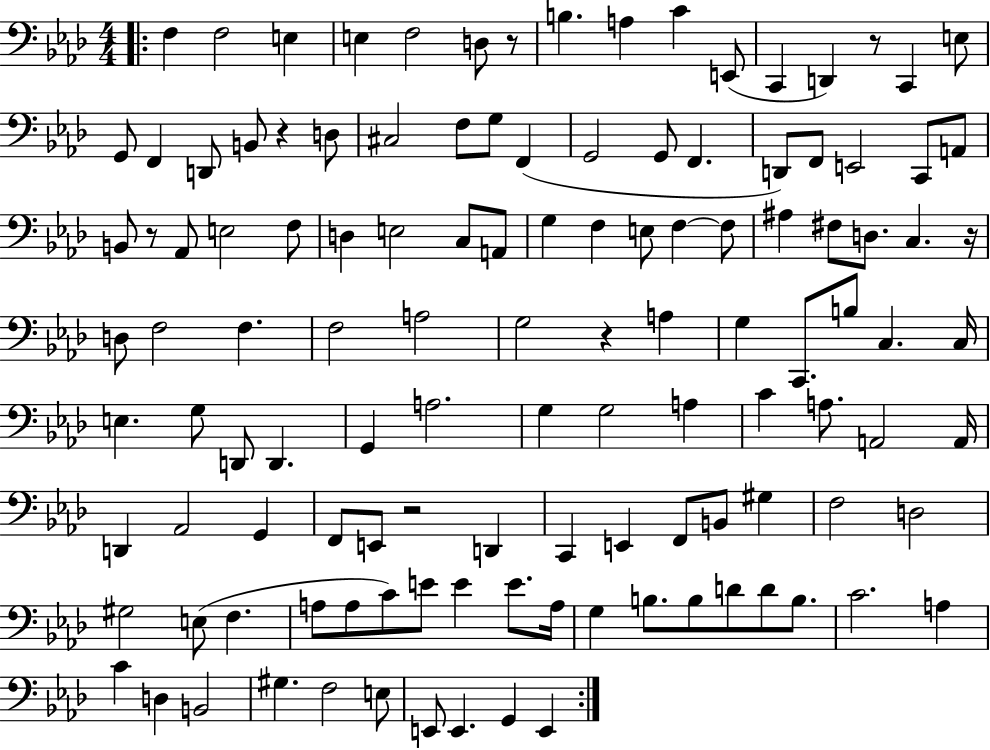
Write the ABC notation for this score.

X:1
T:
M:4/4
L:1/8
K:Ab clef=bass
|: F,2 F,4 =E,2 | =E,2 F,4 =D, z | =B,3 =A,2 C2 (=E,, | C,,2 =D,,2) z C,,2 =E, |
G,, F,,2 =D,, =B,, z2 =D, | ^C,4 F, G, (F,,2 | G,,4 G,, F,,3 | =D,,) F,, =E,,4 C,, =A,, |
=B,, z A,, =E,4 F, | =D,2 =E,4 C, =A,, | G,2 F,2 =E, F,2- F, | ^A,2 ^F, =D,3/2 C,3 z/2 |
=D, F,4 F,3 | F,4 =A,4 | G,4 z2 =A,2 | G,2 C,,3/2 =B, C,3 C,/2 |
=E,3 G, =D,, =D,,3 | G,,2 =A,6 | G,2 G,4 =A,2 | C2 =A,3/2 =A,,4 =A,,/2 |
=D,,2 A,,4 G,,2 | F,, =E,, z4 =D,,2 | C,,2 =E,,2 F,, =B,, ^G,2 | F,4 =D,4 |
^G,4 (=E, F,3 | =A, =A, C) =E =E2 =E3/2 =A,/2 | G,2 =B,3/2 =B, =D =D =B,3/2 | C6 =A,2 |
C2 =D,2 =B,,4 | ^G,3 F,4 =E, | =E,, =E,,3 G,,2 =E,,2 :|